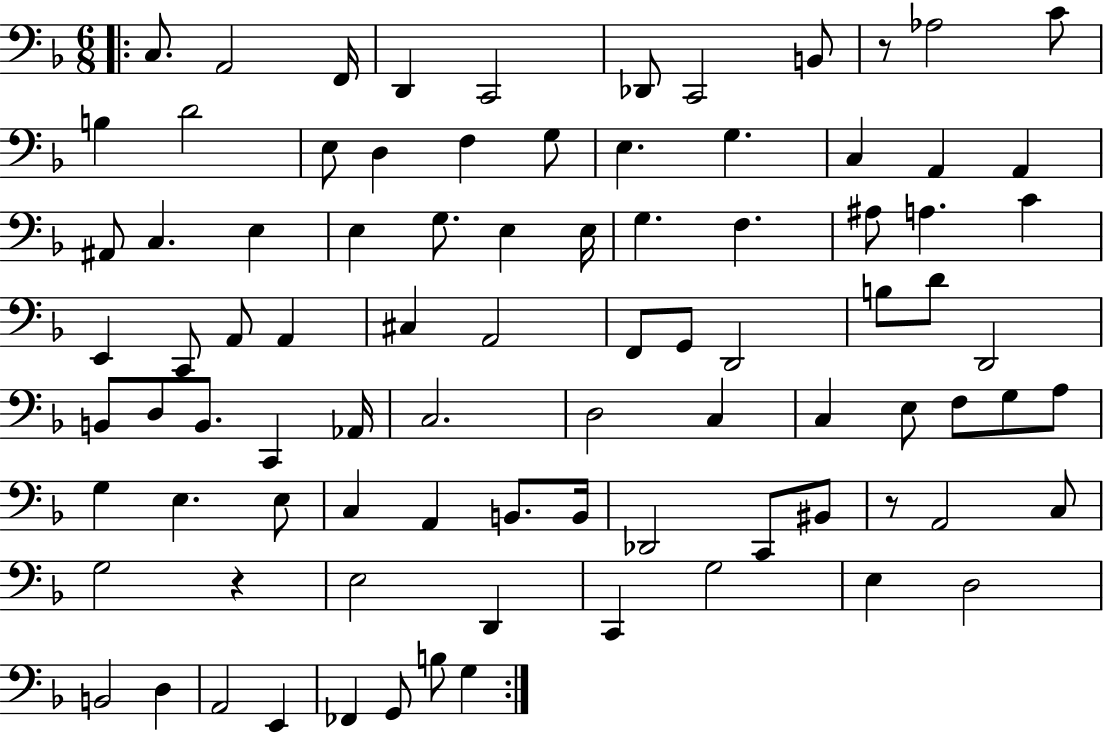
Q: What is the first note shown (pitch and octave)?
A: C3